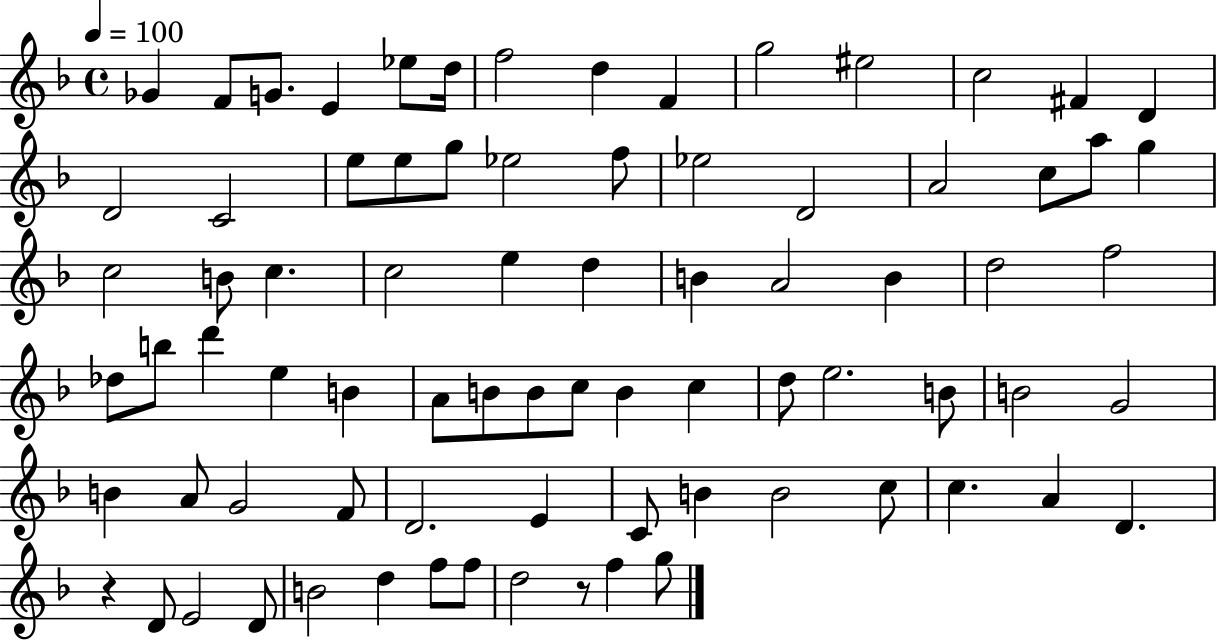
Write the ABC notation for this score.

X:1
T:
M:C
L:1/8
Q:1/4=100
K:F
_G2 F =G3/2 E2 _e d/2 | f4 d2 F2 | g4 ^e4 | c4 ^F2 D2 |
D4 C4 | e e g _e4 f | _e4 D4 | A4 c a g2 |
c4 =B c3 | c4 e2 d2 | =B2 A4 =B2 | d4 f4 |
_d =b =d'2 e2 =B2 | A =B =B c =B2 c2 | d e6 =B | =B4 G4 |
=B2 A G4 F | D6 E2 | C =B2 =B4 c | c3 A2 D3 |
z2 D E4 D | =B4 d2 f f | d4 z f2 g |]